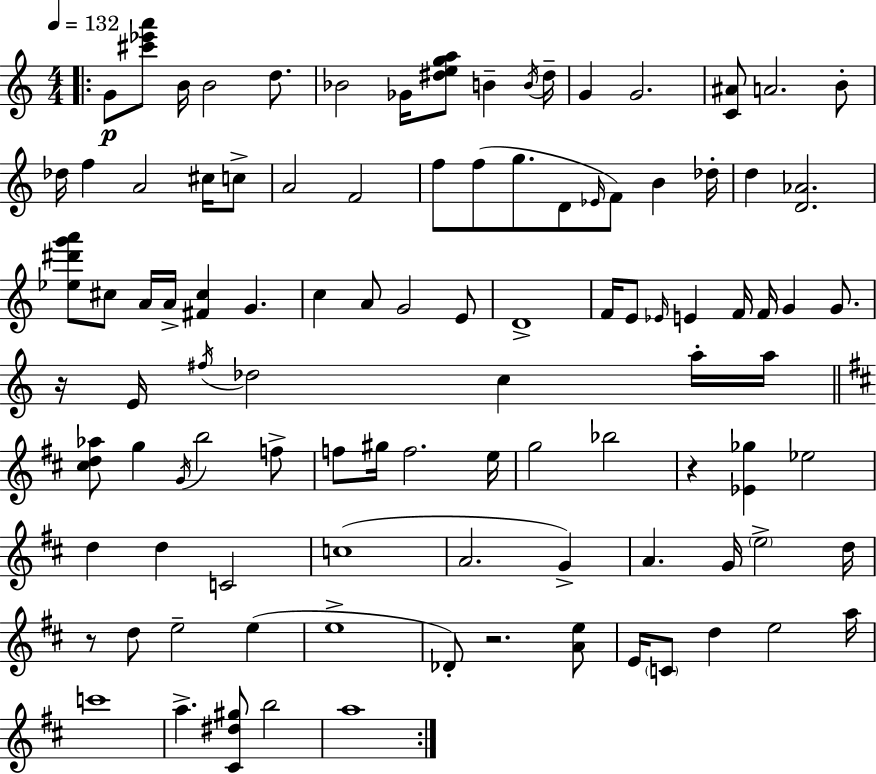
{
  \clef treble
  \numericTimeSignature
  \time 4/4
  \key c \major
  \tempo 4 = 132
  \repeat volta 2 { \bar ".|:" g'8\p <cis''' ees''' a'''>8 b'16 b'2 d''8. | bes'2 ges'16 <dis'' e'' g'' a''>8 b'4-- \acciaccatura { b'16 } dis''16-- | g'4 g'2. | <c' ais'>8 a'2. b'8-. | \break des''16 f''4 a'2 cis''16 c''8-> | a'2 f'2 | f''8 f''8( g''8. d'8 \grace { ees'16 }) f'8 b'4 des''16-. | d''4 <d' aes'>2. | \break <ees'' dis''' g''' a'''>8 cis''8 a'16 a'16-> <fis' cis''>4 g'4. | c''4 a'8 g'2 e'8 | d'1-> | f'16 e'8 \grace { ees'16 } e'4 f'16 f'16 g'4 g'8. | \break r16 e'16 \acciaccatura { fis''16 } des''2 c''4 a''16-. a''16 | \bar "||" \break \key d \major <cis'' d'' aes''>8 g''4 \acciaccatura { g'16 } b''2 f''8-> | f''8 gis''16 f''2. e''16 | g''2 bes''2 | r4 <ees' ges''>4 ees''2 | \break d''4 d''4 c'2 | c''1( | a'2. g'4->) | a'4. g'16 \parenthesize e''2-> d''16 | \break r8 d''8 e''2-- e''4( | e''1-> | des'8-.) r2. <a' e''>8 | e'16 \parenthesize c'8 d''4 e''2 a''16 | \break c'''1 | a''4.-> <cis' dis'' gis''>8 b''2 | a''1 | }
}